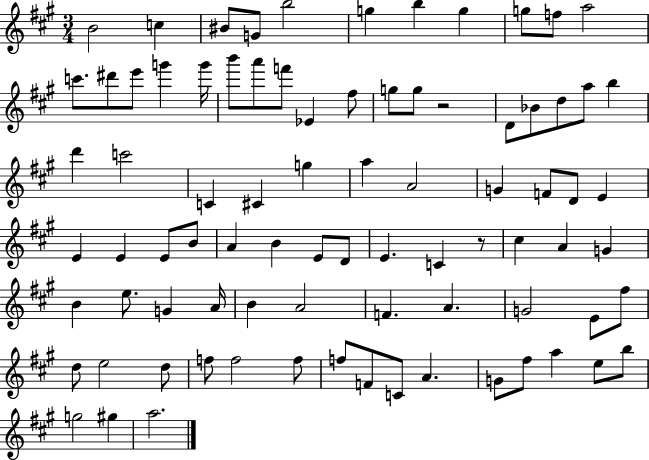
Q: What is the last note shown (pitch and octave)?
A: A5